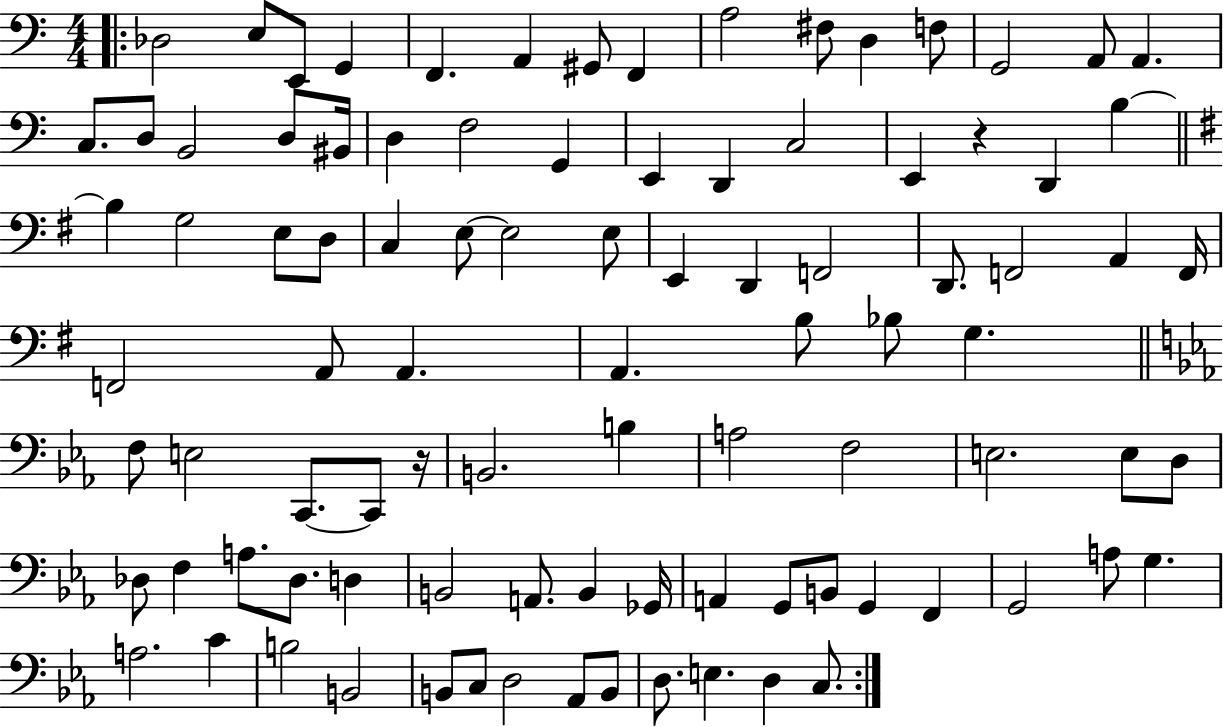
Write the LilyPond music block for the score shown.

{
  \clef bass
  \numericTimeSignature
  \time 4/4
  \key c \major
  \repeat volta 2 { \bar ".|:" des2 e8 e,8 g,4 | f,4. a,4 gis,8 f,4 | a2 fis8 d4 f8 | g,2 a,8 a,4. | \break c8. d8 b,2 d8 bis,16 | d4 f2 g,4 | e,4 d,4 c2 | e,4 r4 d,4 b4~ | \break \bar "||" \break \key g \major b4 g2 e8 d8 | c4 e8~ e2 e8 | e,4 d,4 f,2 | d,8. f,2 a,4 f,16 | \break f,2 a,8 a,4. | a,4. b8 bes8 g4. | \bar "||" \break \key ees \major f8 e2 c,8.~ c,8 r16 | b,2. b4 | a2 f2 | e2. e8 d8 | \break des8 f4 a8. des8. d4 | b,2 a,8. b,4 ges,16 | a,4 g,8 b,8 g,4 f,4 | g,2 a8 g4. | \break a2. c'4 | b2 b,2 | b,8 c8 d2 aes,8 b,8 | d8. e4. d4 c8. | \break }
}